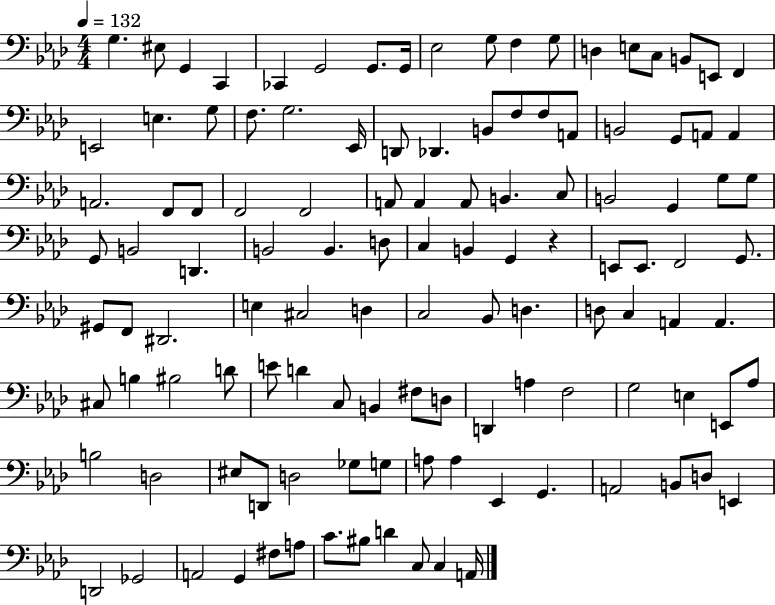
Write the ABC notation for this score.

X:1
T:
M:4/4
L:1/8
Q:1/4=132
K:Ab clef=bass
G,3 ^E, G,,2 C,,2 | _C,,2 G,,4 G,,3/2 G,,/2 | E,4 G, F,2 G, | =D,2 =E, C, =B,, =E,, F,,2 |
=E,,4 =E,3 G, | F,3/2 G,6 E,,/2 | =D,, _D,,3 =B,, F, F, =A,, | =B,,4 G,, =A,, =A,,2 |
=A,,6 F,, F,, | F,,4 F,,4 | =A,, =A,,2 =A,, =B,,3 C, | =B,,4 G,,2 G, G, |
G,, =B,,4 =D,,3 | =B,,4 =B,,3 =D, | C,2 =B,,2 G,,2 z2 | =E,, =E,,3/2 F,,4 G,,3/2 |
^G,, F,, ^D,,6 | =E,2 ^C,4 =D,2 | C,4 B,, =D,3 | =D, C,2 =A,,2 =A,,3 |
^C, =B,2 ^B,4 =D | =E =D2 C, =B,,2 ^F, =D, | =D,,2 =A,2 F,4 | G,4 =E,2 =E,, A, |
=B,4 =D,4 | ^E, =D,, =D,4 _G, =G, | =A, =A,2 E,,2 G,,3 | =A,,4 =B,, =D, =E,,2 |
=D,,4 _G,,4 | =A,,4 G,,2 ^F, =A, | C3/2 ^B, =D2 C, C,2 =A,,/2 |]